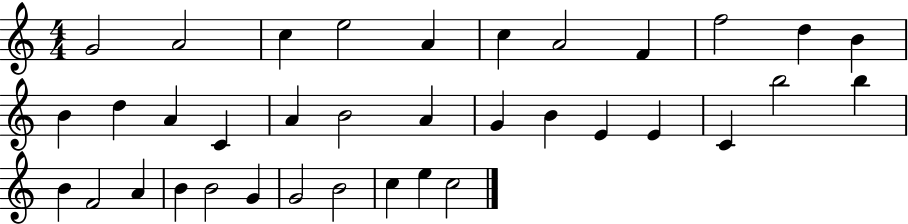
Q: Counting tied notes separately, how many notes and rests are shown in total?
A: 36